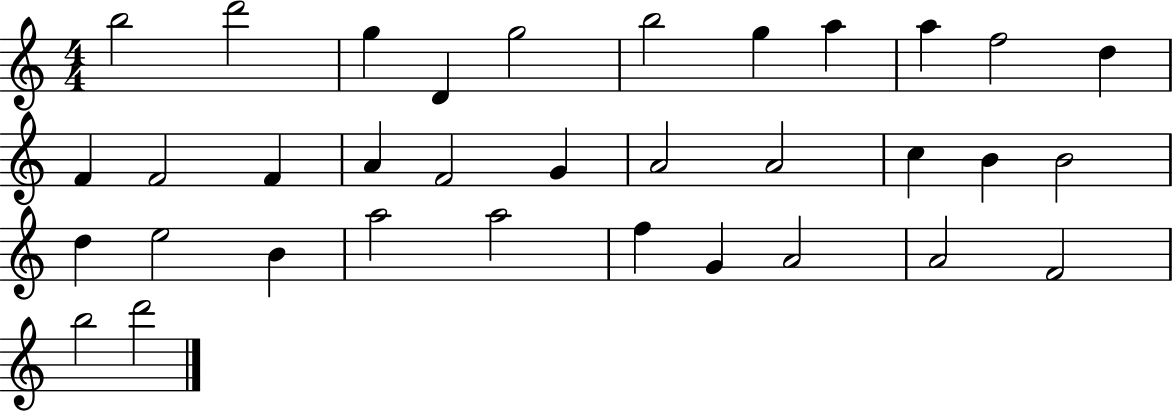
{
  \clef treble
  \numericTimeSignature
  \time 4/4
  \key c \major
  b''2 d'''2 | g''4 d'4 g''2 | b''2 g''4 a''4 | a''4 f''2 d''4 | \break f'4 f'2 f'4 | a'4 f'2 g'4 | a'2 a'2 | c''4 b'4 b'2 | \break d''4 e''2 b'4 | a''2 a''2 | f''4 g'4 a'2 | a'2 f'2 | \break b''2 d'''2 | \bar "|."
}